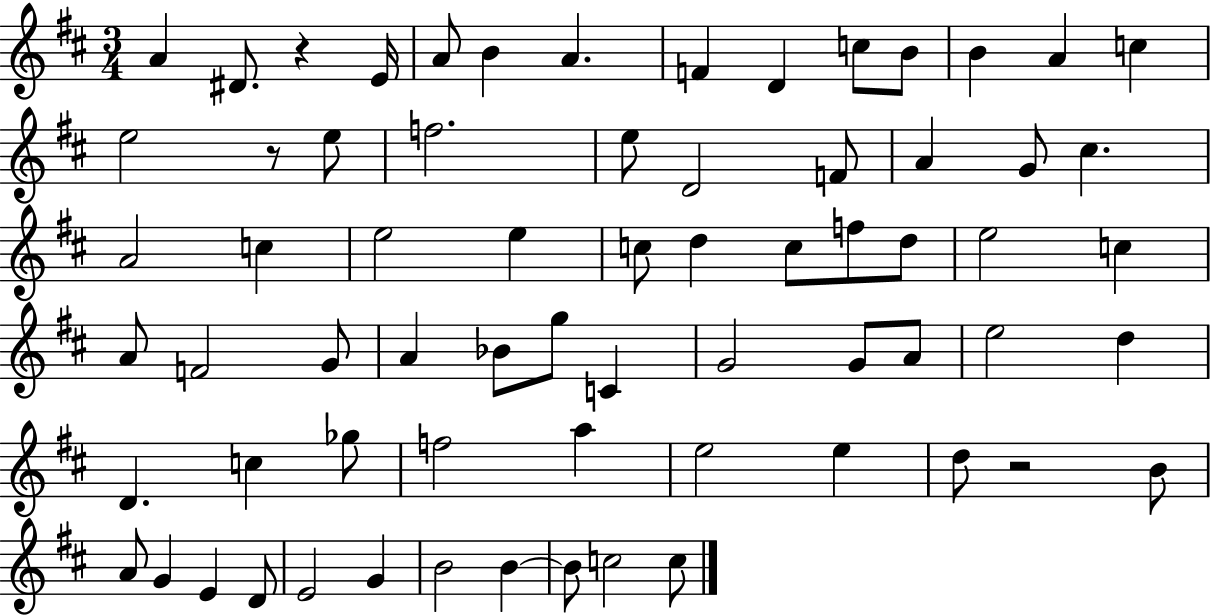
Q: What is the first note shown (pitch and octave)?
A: A4